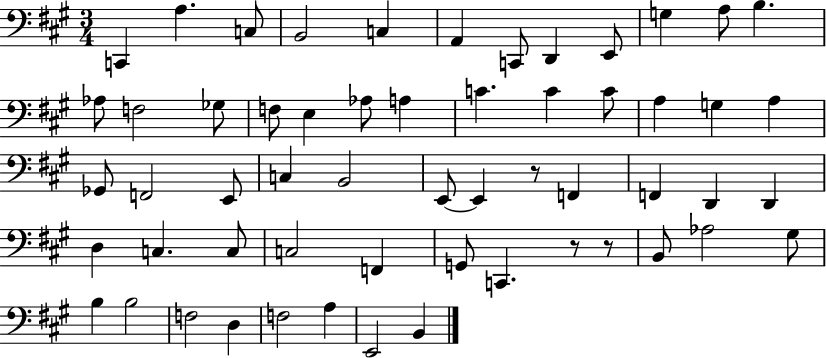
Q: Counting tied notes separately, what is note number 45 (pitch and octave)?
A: Ab3